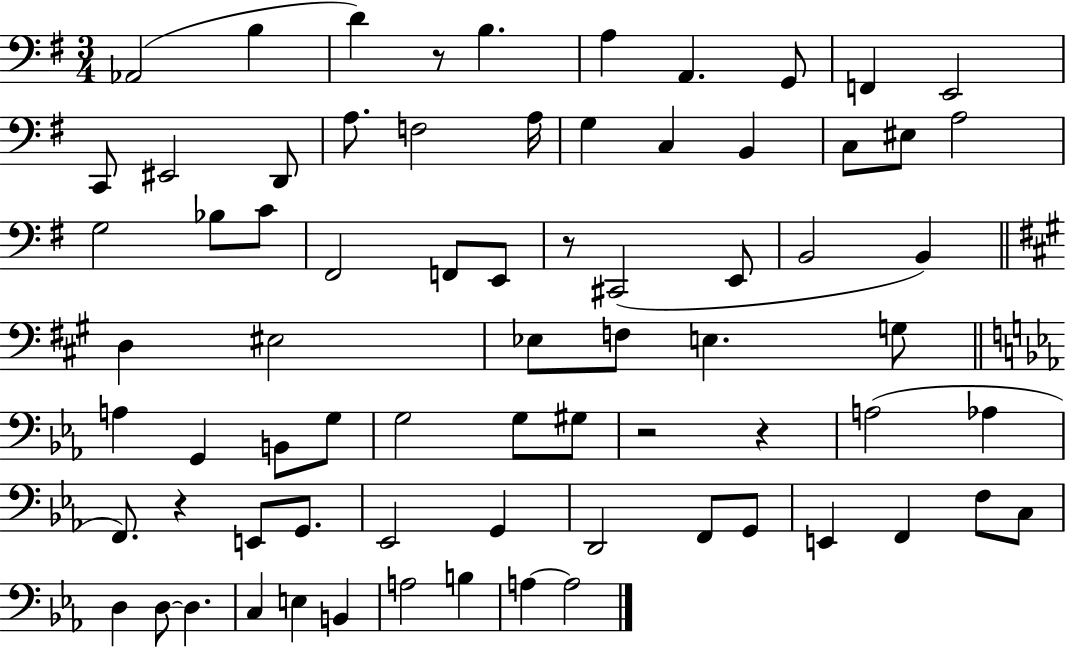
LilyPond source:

{
  \clef bass
  \numericTimeSignature
  \time 3/4
  \key g \major
  aes,2( b4 | d'4) r8 b4. | a4 a,4. g,8 | f,4 e,2 | \break c,8 eis,2 d,8 | a8. f2 a16 | g4 c4 b,4 | c8 eis8 a2 | \break g2 bes8 c'8 | fis,2 f,8 e,8 | r8 cis,2( e,8 | b,2 b,4) | \break \bar "||" \break \key a \major d4 eis2 | ees8 f8 e4. g8 | \bar "||" \break \key ees \major a4 g,4 b,8 g8 | g2 g8 gis8 | r2 r4 | a2( aes4 | \break f,8.) r4 e,8 g,8. | ees,2 g,4 | d,2 f,8 g,8 | e,4 f,4 f8 c8 | \break d4 d8~ d4. | c4 e4 b,4 | a2 b4 | a4~ a2 | \break \bar "|."
}